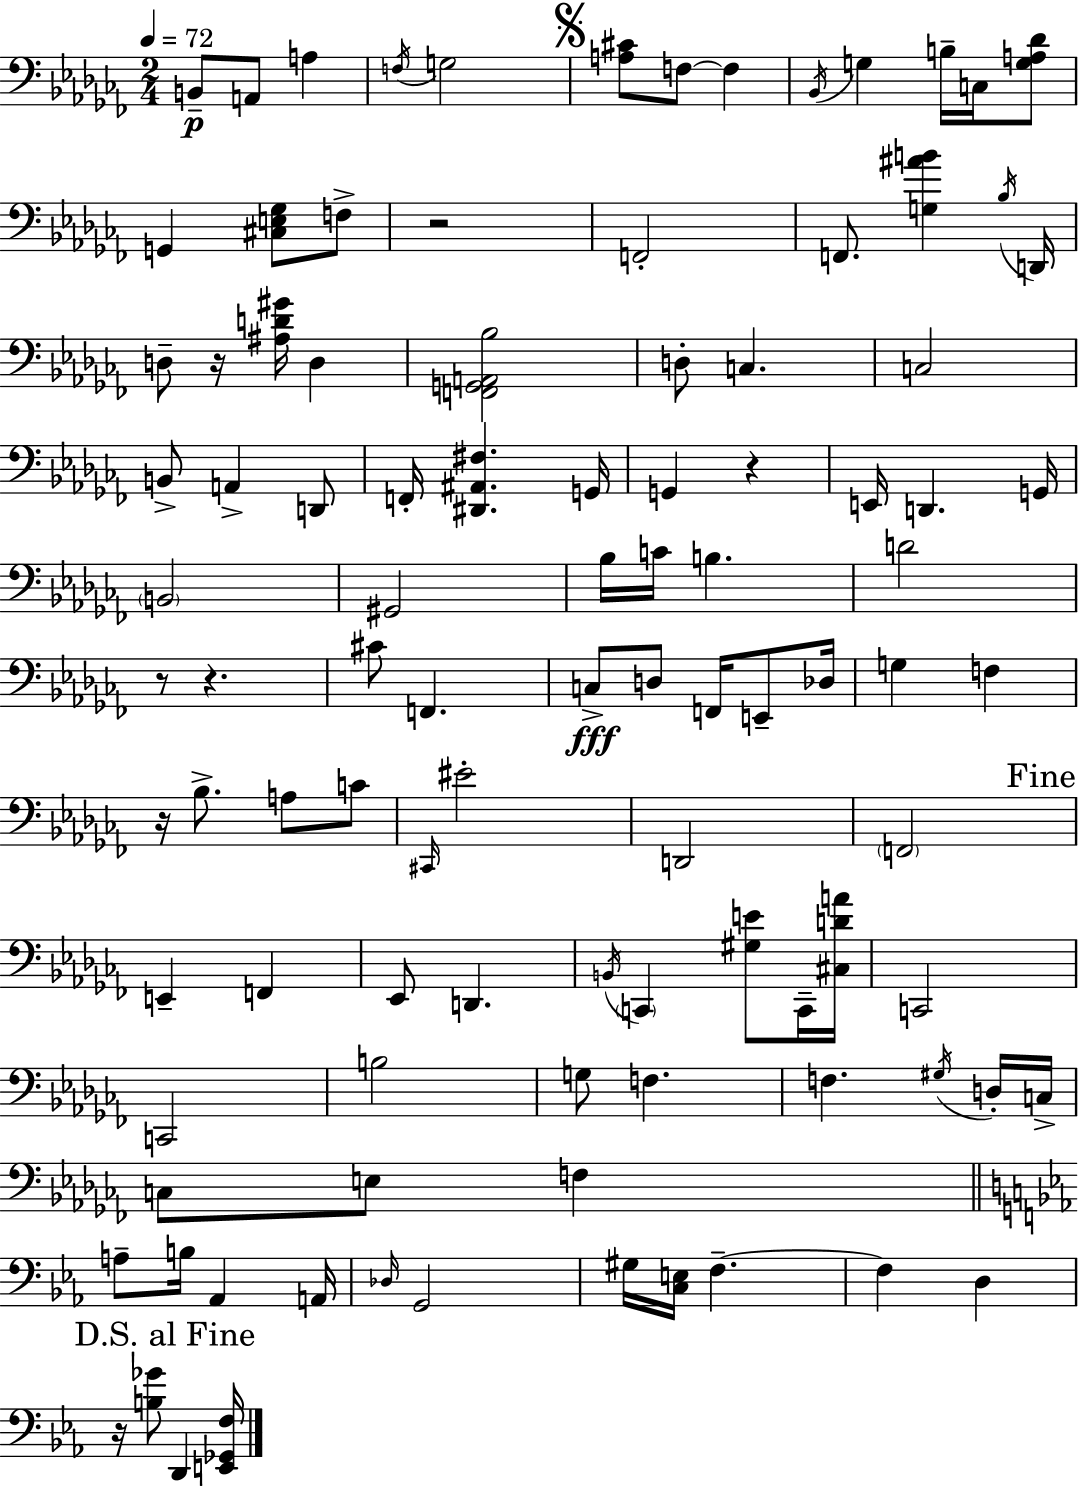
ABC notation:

X:1
T:
M:2/4
L:1/8
Q:1/4=72
K:Abm clef=bass
!p!!tenuto!=B,, =A,, =A,2 | {/=F,/2} =G,4 !segno!| [=A,^C] =F,- =F,2 | {/B,,/2} =G,2 !tenuto!=B,/2 =C,/2 [=G,=A,D] |
=G,,2 [^C,=E,_G,] !accent!=F, | z4 | .=F,,4 | =F,,3/2 [=G,^A=B]2 {/_B,/2} =D,,/2 |
!tenuto!=D, z/2 [^A,=D^G]/2 =D,2 | [=F,,=G,,=A,,B,]4 | .=D, =C,3 | =C,4 |
!accent!=B,, !accent!=A,,2 =D,, | .=F,,/2 [^D,,^A,,^F,]3 =G,,/2 | =G,,2 z2 | =E,,/2 =D,,3 =G,,/2 |
=B,,4 | ^G,,4 | B,/2 =C/2 =B,3 | =D4 |
z z3 | ^C =F,,3 | !fff!!accent!=C, =D, =F,,/2 !tenuto!=E,, _D,/2 | =G,2 =F,2 |
z/2 !accent!B,3/2 =A, =C | {^C,,/2} .^E4 | =D,,4 | =F,,4 "^Fine"|
!tenuto!=E,,2 =F,,2 | E,, =D,,3 | {/=B,,/2} =C,,2 [^G,=E] !tenuto!=C,,/2 [^C,=D=A]/2 | =C,,4 |
=C,,4 | =B,4 | =G, =F,3 | =F,3 {/^G,/2} .=D,/2 !accent!=C,/2 |
=C, =E, =F,2 ||
K:Eb clef=bass
!tenuto!=A, =B,/2 _A,,2 =A,,/2 | {_D,/2} G,,4 | ^G,/2 [C,=E,]/2 !tenuto!F,3- | F,2 D,2 |
z/2 [=B,_G] D,,2 [=E,,_G,,F,]/2 "^D.S. al Fine"|]